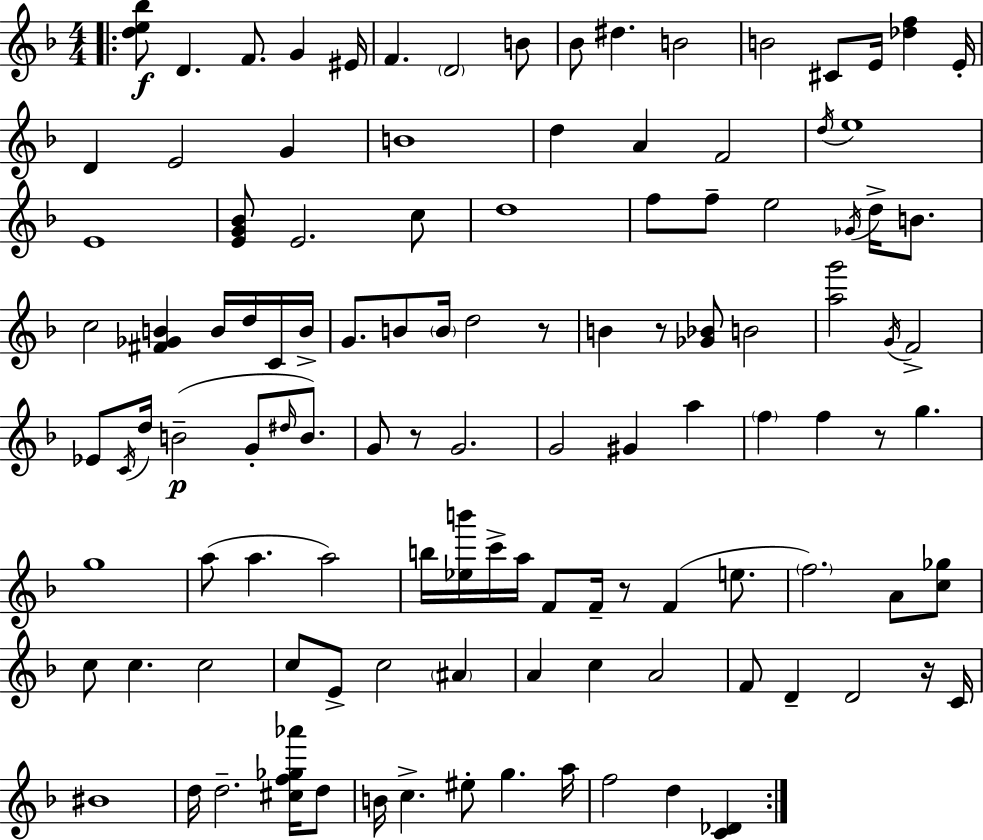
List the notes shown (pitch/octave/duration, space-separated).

[D5,E5,Bb5]/e D4/q. F4/e. G4/q E#4/s F4/q. D4/h B4/e Bb4/e D#5/q. B4/h B4/h C#4/e E4/s [Db5,F5]/q E4/s D4/q E4/h G4/q B4/w D5/q A4/q F4/h {D5/s} E5/w E4/w [E4,G4,Bb4]/e E4/h. C5/e D5/w F5/e F5/e E5/h {Gb4/s} D5/s B4/e. C5/h [F#4,Gb4,B4]/q B4/s D5/s C4/s B4/s G4/e. B4/e B4/s D5/h R/e B4/q R/e [Gb4,Bb4]/e B4/h [A5,G6]/h {G4/s} F4/h Eb4/e {C4/s} D5/s B4/h G4/e {D#5/s} B4/e. G4/e R/e G4/h. G4/h G#4/q A5/q F5/q F5/q R/e G5/q. G5/w A5/e A5/q. A5/h B5/s [Eb5,B6]/s C6/s A5/s F4/e F4/s R/e F4/q E5/e. F5/h. A4/e [C5,Gb5]/e C5/e C5/q. C5/h C5/e E4/e C5/h A#4/q A4/q C5/q A4/h F4/e D4/q D4/h R/s C4/s B#4/w D5/s D5/h. [C#5,F5,Gb5,Ab6]/s D5/e B4/s C5/q. E#5/e G5/q. A5/s F5/h D5/q [C4,Db4]/q